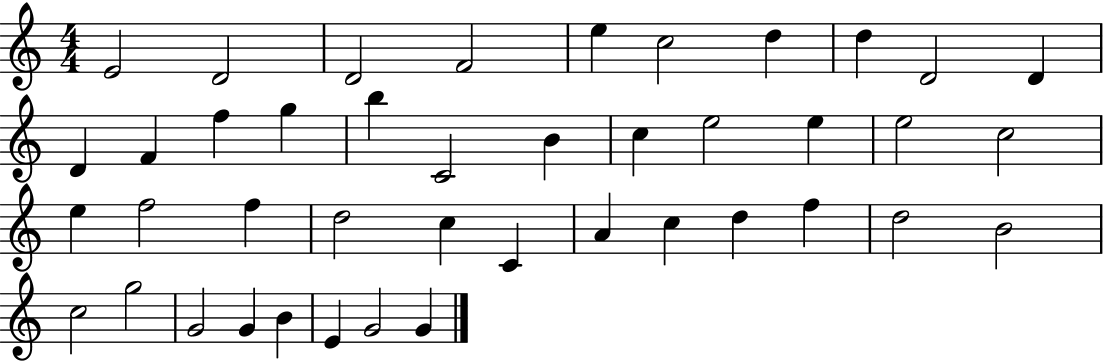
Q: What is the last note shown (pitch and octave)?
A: G4